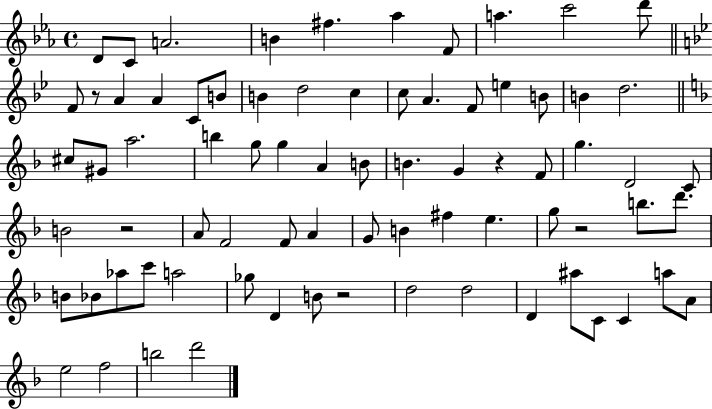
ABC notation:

X:1
T:
M:C
L:1/8
K:Eb
D C =A6 | =B2 ^f3 a2 =F | =a3 c'4 d' ||
K:Bb
F z A2 A2 C =B | =B2 d4 c2 | c A3 F =e2 =B | =B2 d6 ||
K:Dm
^c ^G a6 | =b2 g g2 A2 =B | =B3 G2 z2 F | g3 D4 C |
=B4 z4 | A F4 F A2 | G =B2 ^f2 e3 | g z4 =b3/2 d'3/2 |
=B _B _a c' =a4 | _g D2 =B z4 | d4 d4 | D2 ^a C C2 =a =A |
e4 f4 | =b4 d'4 |]